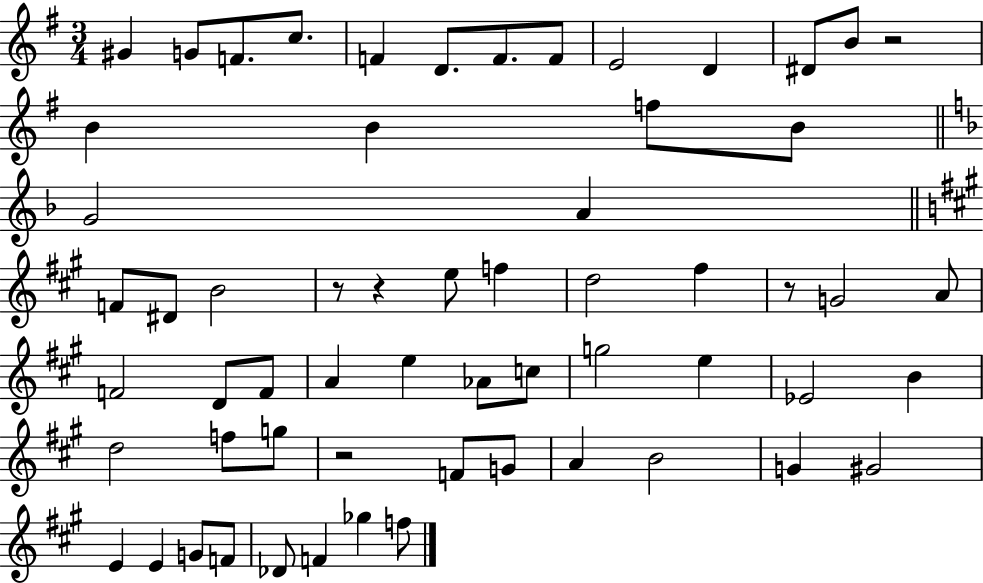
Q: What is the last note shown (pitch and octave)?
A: F5